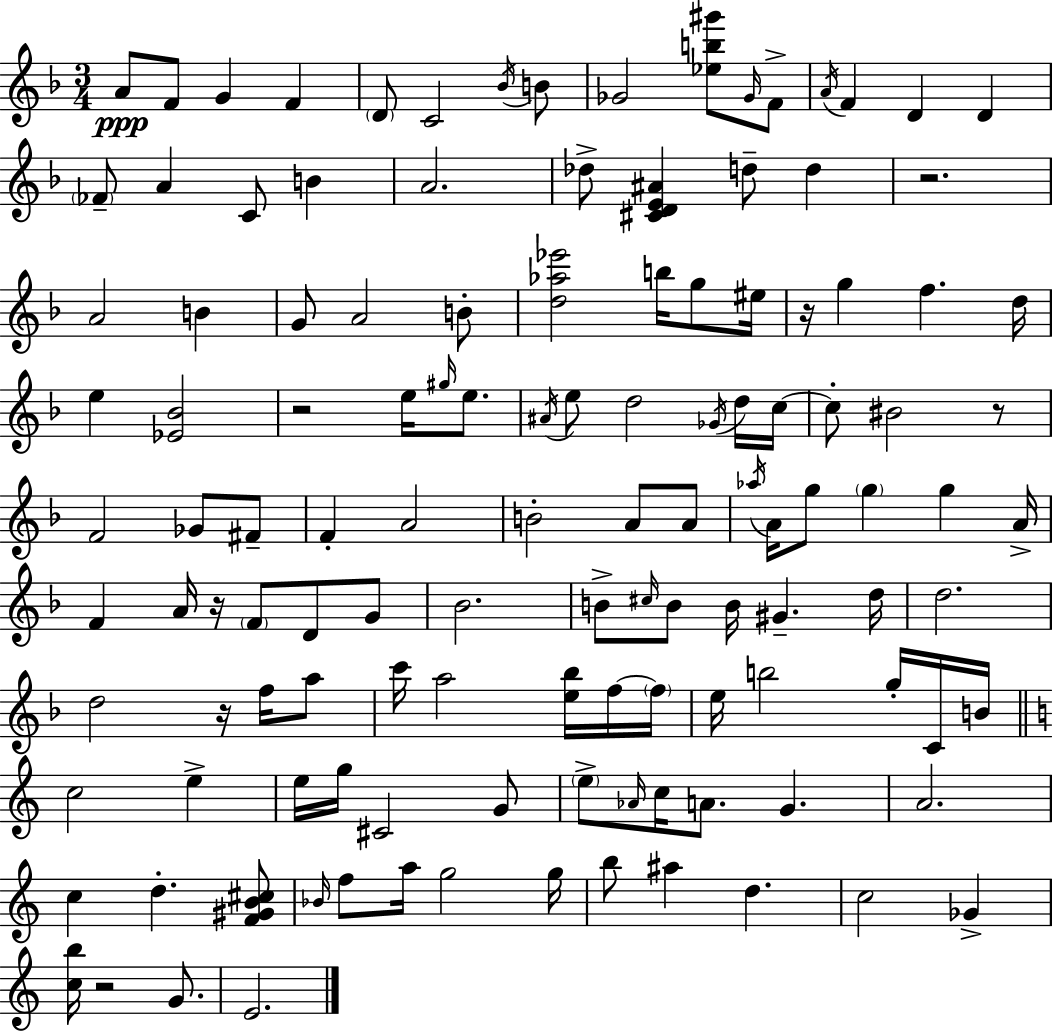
{
  \clef treble
  \numericTimeSignature
  \time 3/4
  \key f \major
  a'8\ppp f'8 g'4 f'4 | \parenthesize d'8 c'2 \acciaccatura { bes'16 } b'8 | ges'2 <ees'' b'' gis'''>8 \grace { ges'16 } f'8-> | \acciaccatura { a'16 } f'4 d'4 d'4 | \break \parenthesize fes'8-- a'4 c'8 b'4 | a'2. | des''8-> <cis' d' e' ais'>4 d''8-- d''4 | r2. | \break a'2 b'4 | g'8 a'2 b'8-. | <d'' aes'' ees'''>2 b''16 g''8 eis''16 | r16 g''4 f''4. d''16 | \break e''4 <ees' bes'>2 | r2 e''16 \grace { gis''16 } e''8. | \acciaccatura { ais'16 } e''8 d''2 \acciaccatura { ges'16 } d''16 c''16~ | c''8-. bis'2 r8 | \break f'2 ges'8 fis'8-- | f'4-. a'2 | b'2-. a'8 a'8 | \acciaccatura { aes''16 } a'16 g''8 \parenthesize g''4 g''4 a'16-> | \break f'4 a'16 r16 \parenthesize f'8 d'8 g'8 | bes'2. | b'8-> \grace { cis''16 } b'8 b'16 gis'4.-- d''16 | d''2. | \break d''2 r16 f''16 a''8 | c'''16 a''2 <e'' bes''>16 f''16~ \parenthesize f''16 | e''16 b''2 g''16-. c'16 b'16 | \bar "||" \break \key a \minor c''2 e''4-> | e''16 g''16 cis'2 g'8 | \parenthesize e''8-> \grace { aes'16 } c''16 a'8. g'4. | a'2. | \break c''4 d''4.-. <f' gis' b' cis''>8 | \grace { bes'16 } f''8 a''16 g''2 g''16 | b''8 ais''4 d''4. | c''2 ges'4-> | \break <c'' b''>16 r2 g'8. | e'2. | \bar "|."
}